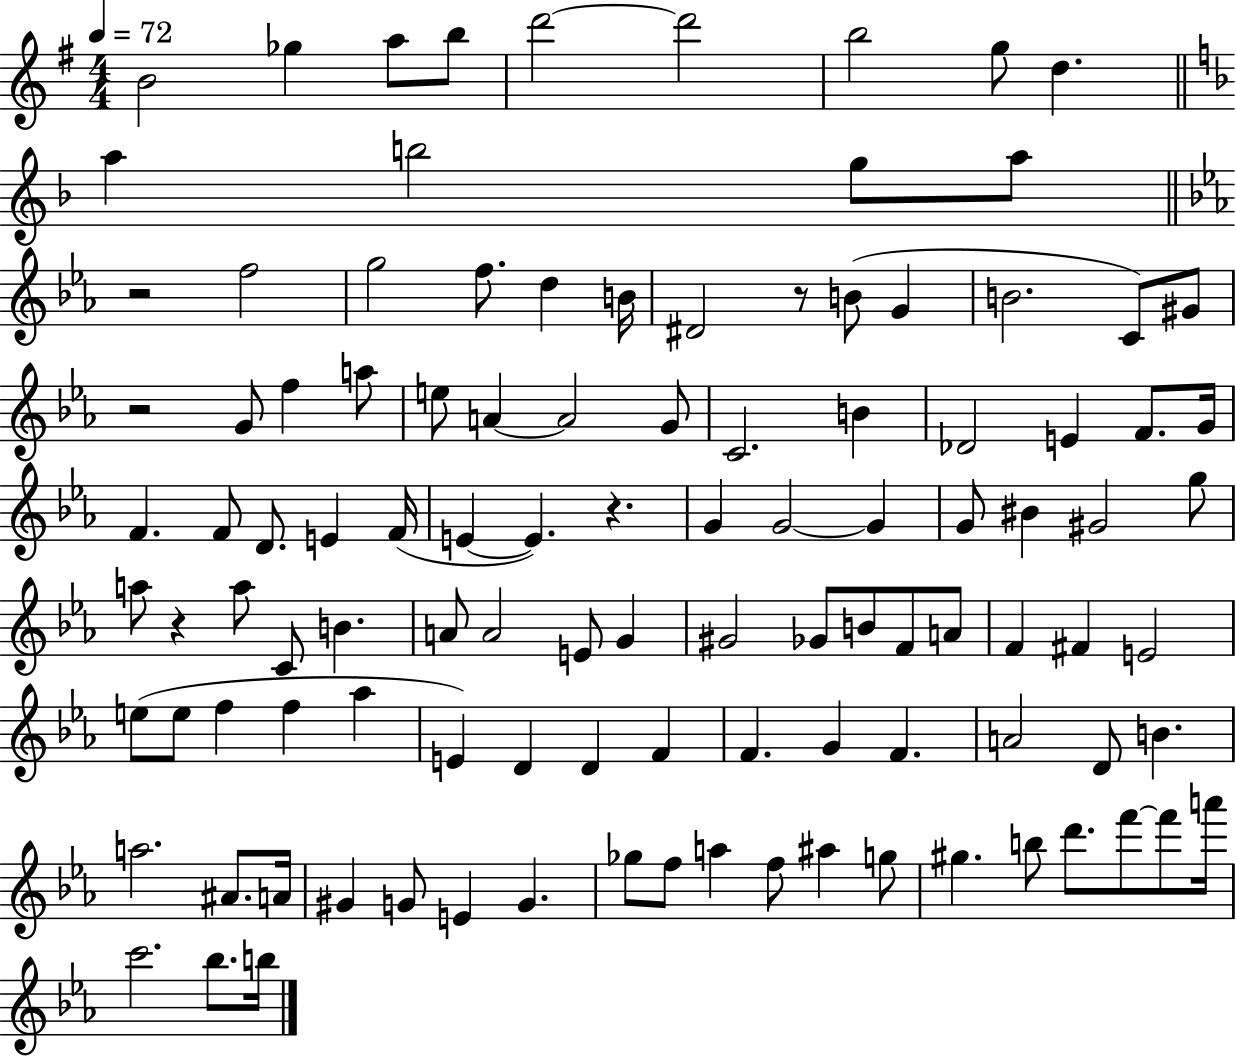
X:1
T:
M:4/4
L:1/8
Q:1/4=72
K:G
B4 _g2 a b | d'4- d'4 | b4 g d3 ||
K:F
a2 =b4 g a ||
K:Eb
z4 f4 | g4 f3/2 d2 =B/2 | ^D4 z (=B G2 | =B6 C) ^G |
z4 G f2 =a | =e =A2- =A4 G | C6 =B2 | _D4 =E2 F3/2 G/2 |
F3 F D3/2 =E2 (F/2 | =E2- =E3) z3 | G2 G4- G2 | G ^B2 ^G4 =g |
=a z2 =a C =B3 | =A =A4 =E G2 | ^G4 _G =B F =A | F2 ^F2 =E4 |
(=e =e f2 f2 a2 | =E2) D2 D2 F2 | F3 G2 F3 | =A4 D =B3 |
=a6 ^A3/2 =A/2 | ^G2 =G =E2 =G3 | _g f =a2 f ^a2 =g | ^g3 =b d'3/2 f'- f' =a'/2 |
c'6 b3/2 =b/2 |]